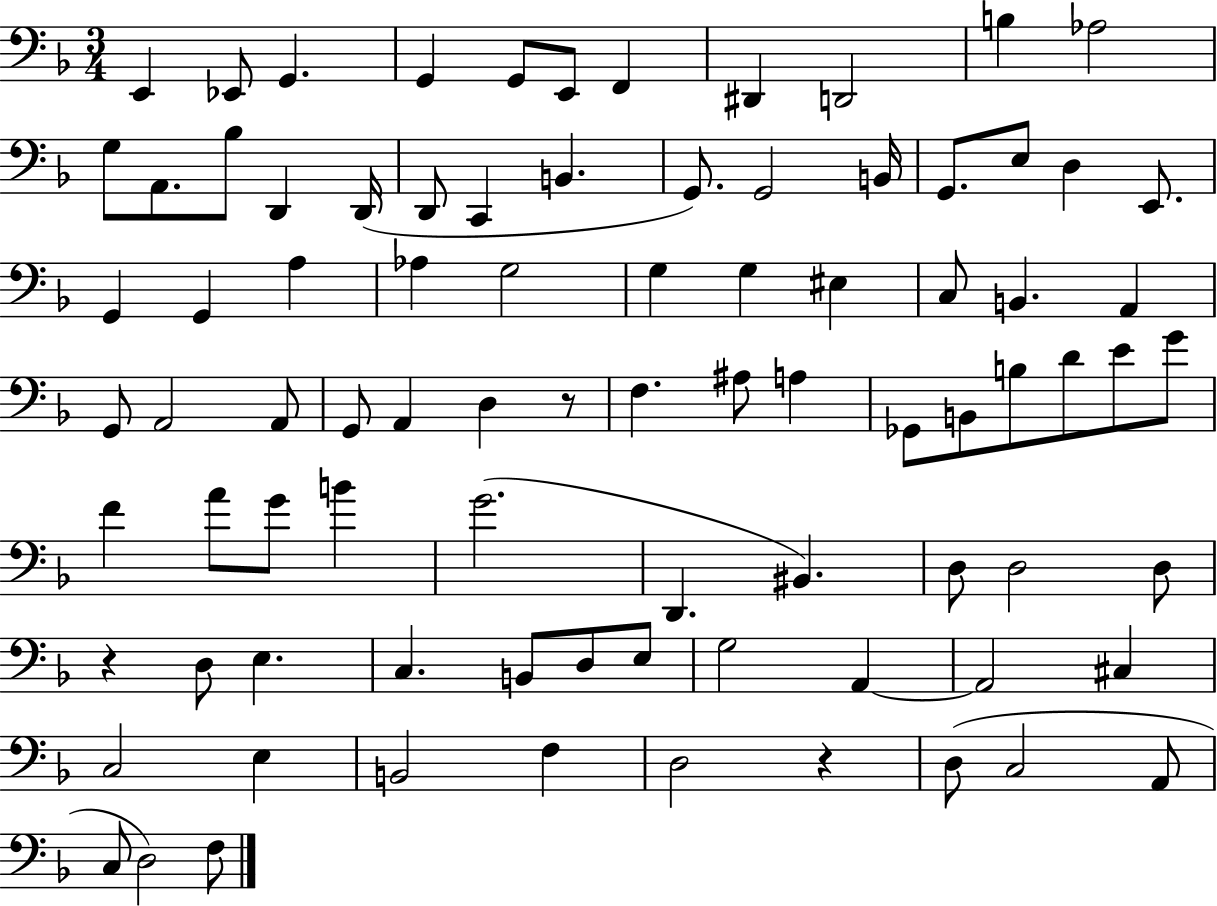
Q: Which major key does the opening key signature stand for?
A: F major